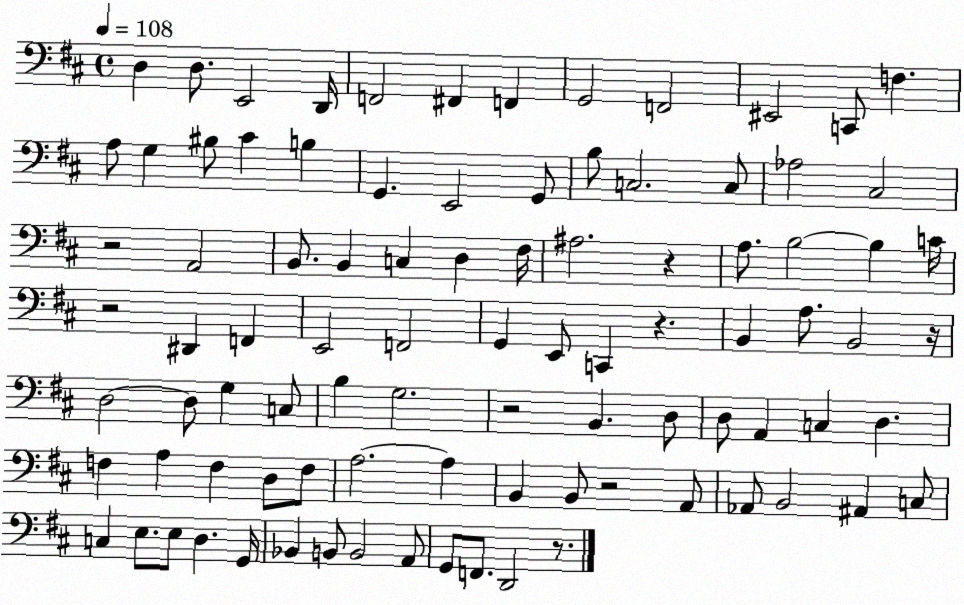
X:1
T:
M:C
L:1/8
Q:1/4=108
K:D clef=bass
D,2 D,3/2 E,,4 D,,/2 | =F,,4 ^F,,2 =F,,2 | G,,4 =F,,4 | ^E,,4 =C,, =F,3 |
A, G,2 ^B, C2 =B,2 | G,,3 E,,4 G,, | B, =C,6 =C, | _A,4 C,4 |
z4 A,,4 | B,,3/2 B,,2 =C,2 D,2 F,/2 | ^A,6 z2 | A,3/2 B,4- B,2 =C/2 |
z4 ^D,,2 =F,,2 | E,,4 =F,,4 | G,,2 E,, =C,,2 z3 | B,,2 A,3/2 B,,4 z/2 |
D,4- D, G,2 =C, | B,2 G,6 | z4 B,,3 D, | D, A,,2 =C,2 D,3 |
=F,2 A,2 =F,2 D, =F, | A,6- A,2 | B,,2 B,, z4 A,, | _A,, B,,4 ^A,,2 =C, |
=C,2 E,3/2 E, D,3 G,,/2 | _B,,2 =B,, =B,,4 A,, | G,, =F,,3/2 D,,4 z3/2 |]